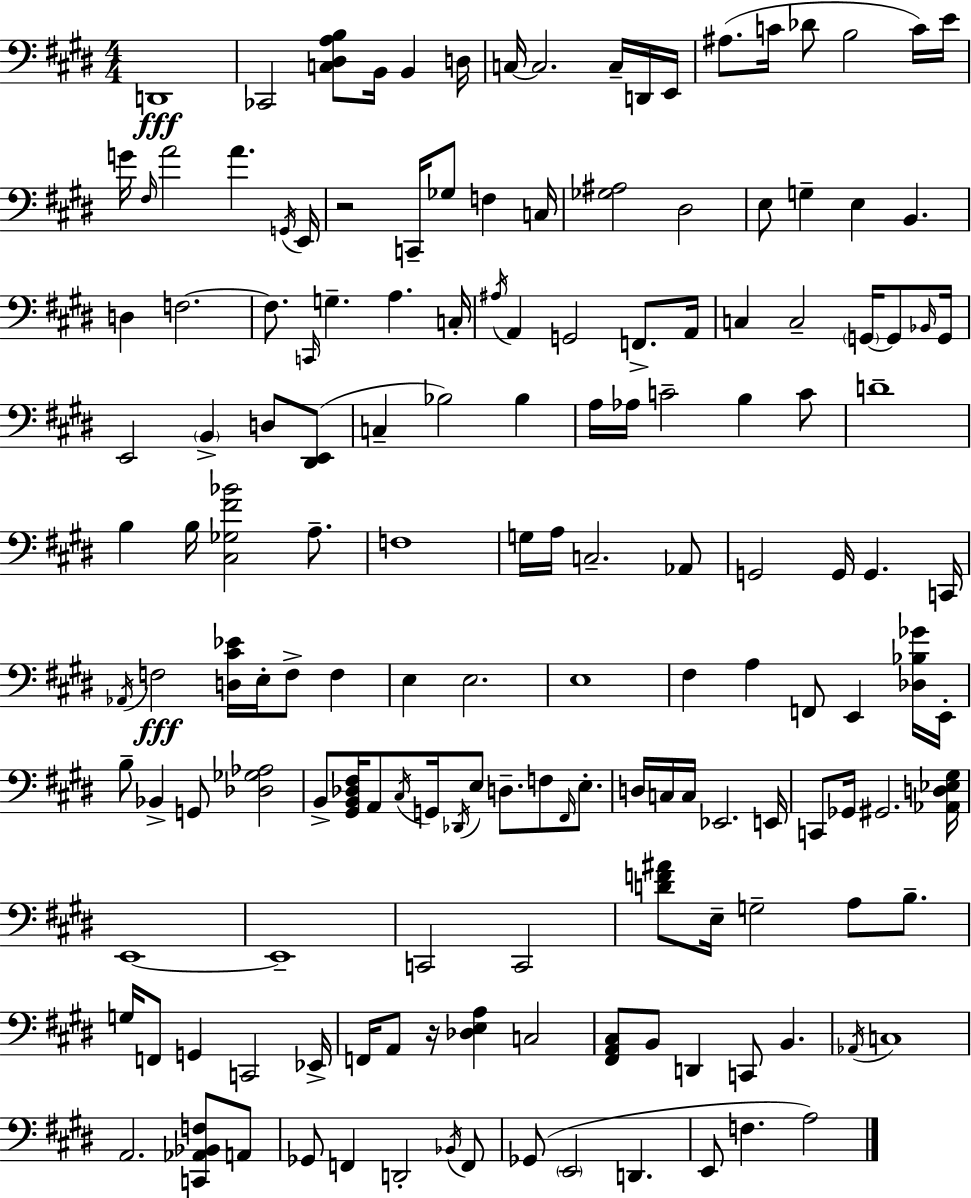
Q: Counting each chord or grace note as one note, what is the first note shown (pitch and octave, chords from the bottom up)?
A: D2